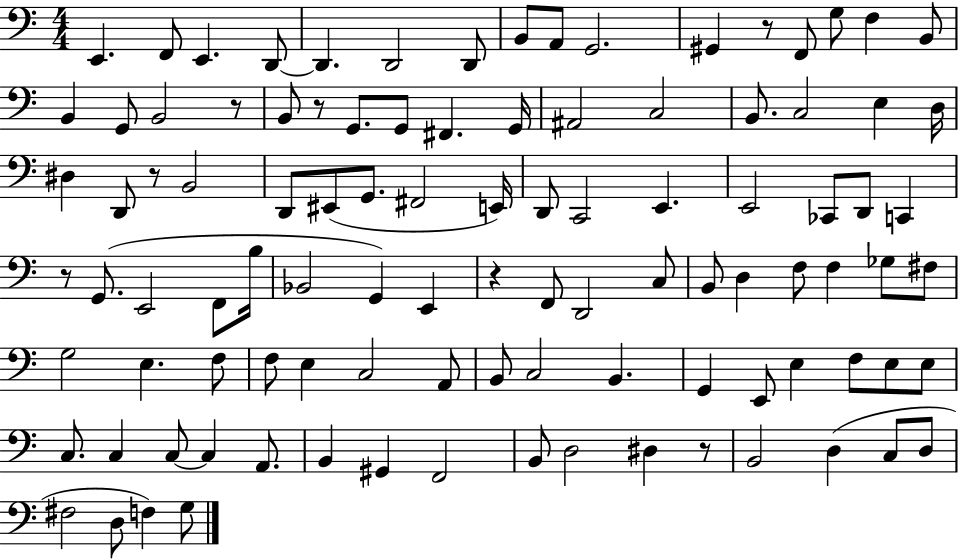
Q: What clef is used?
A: bass